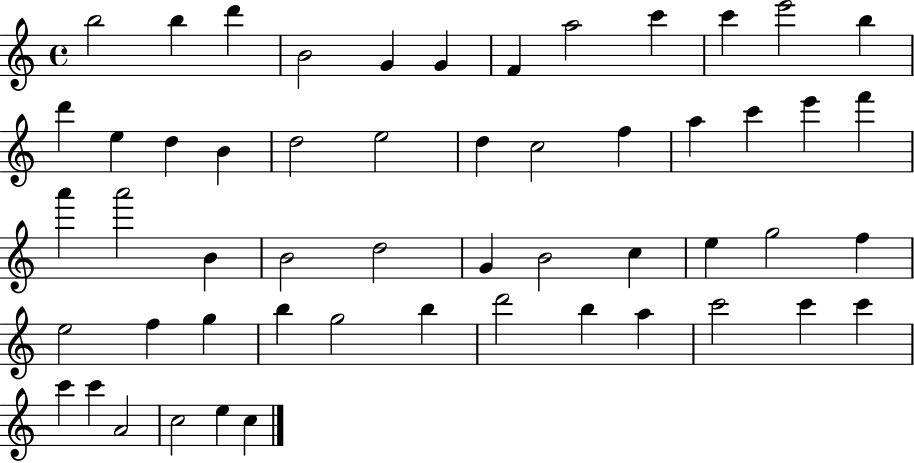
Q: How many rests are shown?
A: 0